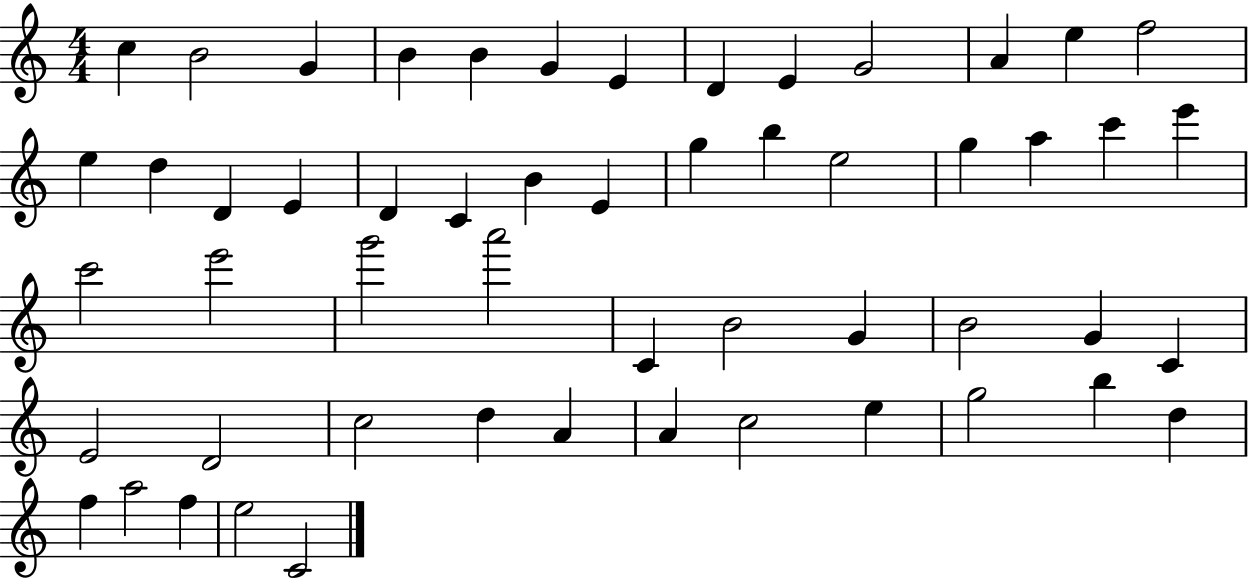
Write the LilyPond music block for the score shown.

{
  \clef treble
  \numericTimeSignature
  \time 4/4
  \key c \major
  c''4 b'2 g'4 | b'4 b'4 g'4 e'4 | d'4 e'4 g'2 | a'4 e''4 f''2 | \break e''4 d''4 d'4 e'4 | d'4 c'4 b'4 e'4 | g''4 b''4 e''2 | g''4 a''4 c'''4 e'''4 | \break c'''2 e'''2 | g'''2 a'''2 | c'4 b'2 g'4 | b'2 g'4 c'4 | \break e'2 d'2 | c''2 d''4 a'4 | a'4 c''2 e''4 | g''2 b''4 d''4 | \break f''4 a''2 f''4 | e''2 c'2 | \bar "|."
}